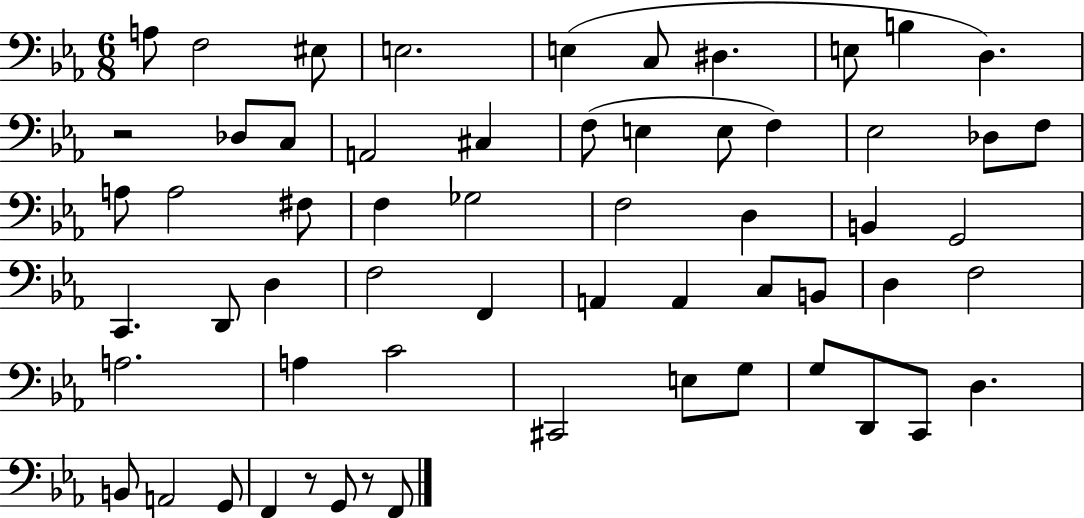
X:1
T:
M:6/8
L:1/8
K:Eb clef=bass
=A, F,4 ^E, | =E,6 | (=E,2 C, ^D,3 | =E, =B,2 D,3) |
z4 _D, C, | =A,,4 ^C,2 | (F, =E,2 =E, F,2) | E,4 _D, F, |
=A, =A,4 ^F, | F,2 _G,4 | F,4 D,2 | =B,,2 G,,4 |
C,,3 D,, D,2 | F,4 F,,2 | =A,,2 =A,,2 C, =B,, | D,2 F,4 |
=A,6 | =A,2 C4 | ^C,,4 =E, G, | G, D,, C,, D,3 |
=B,, =A,,4 G,, | F,,2 z G,, z F,, |]